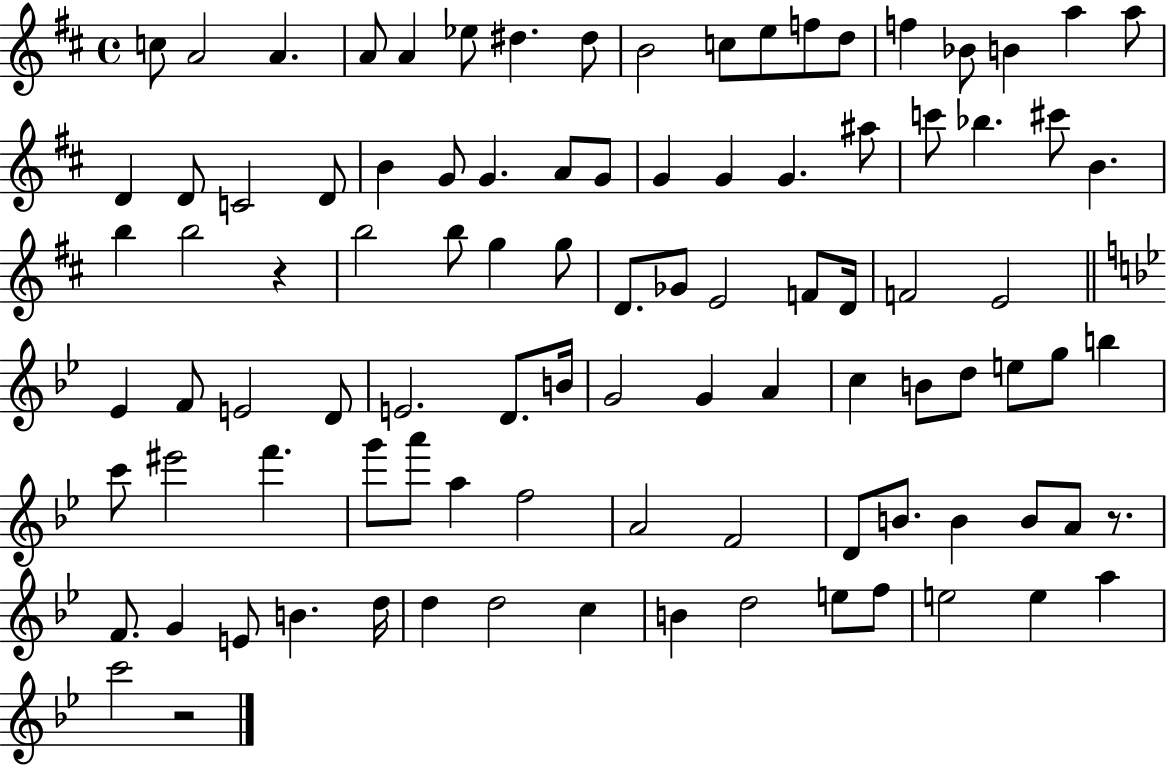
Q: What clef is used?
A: treble